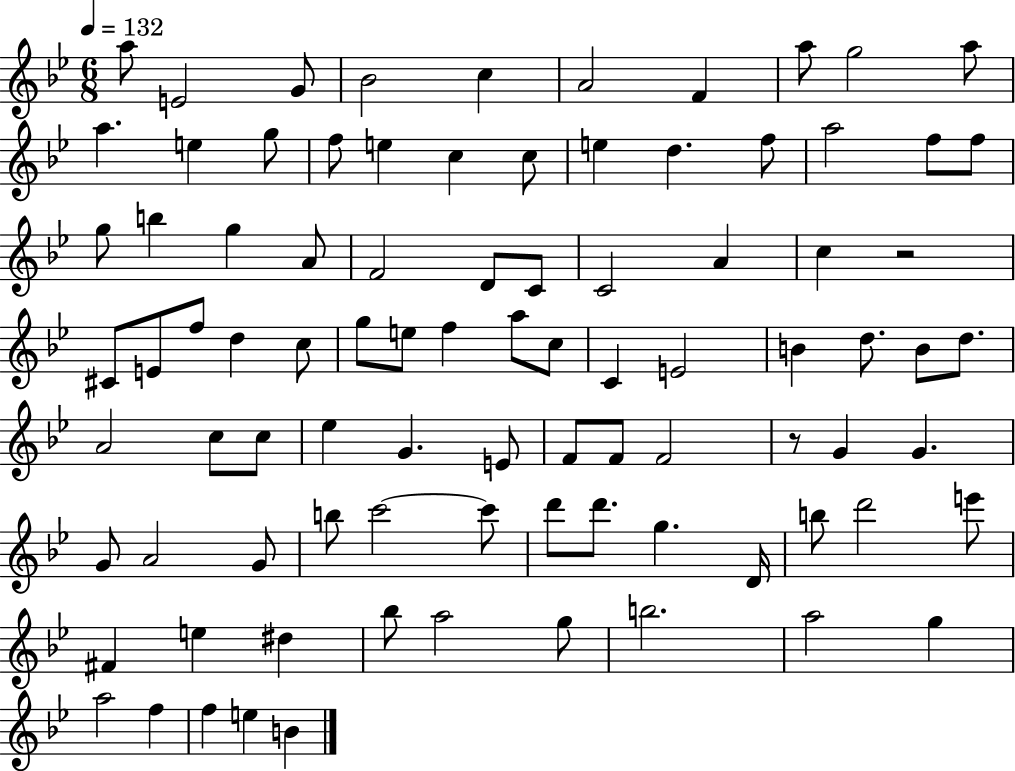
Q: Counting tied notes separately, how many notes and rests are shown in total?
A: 89